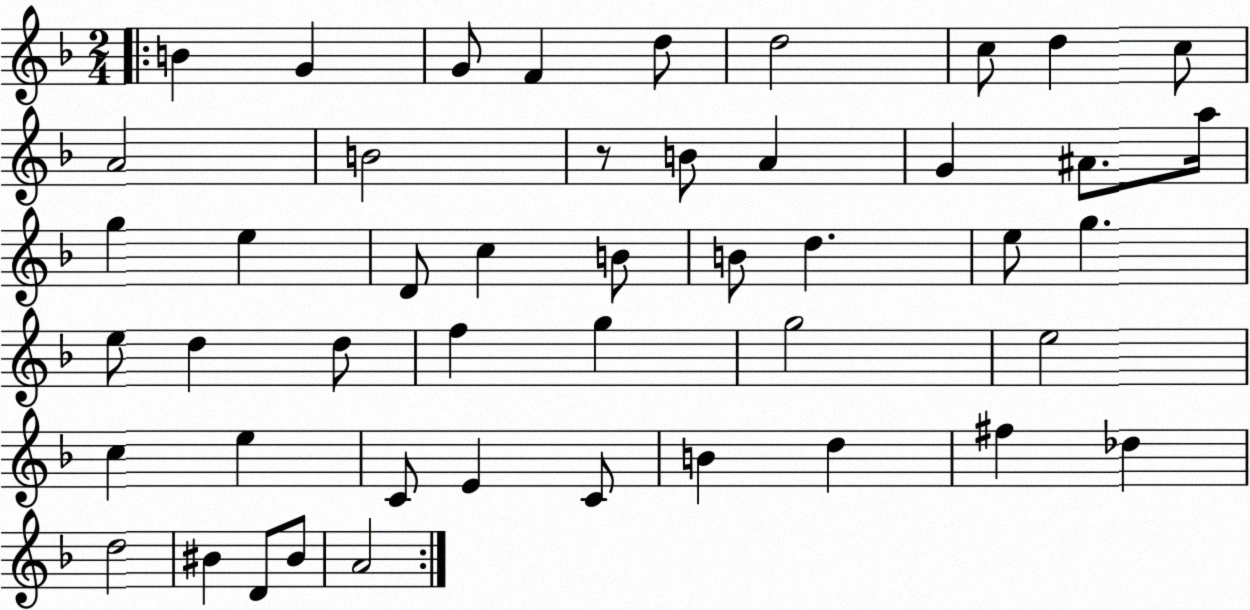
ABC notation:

X:1
T:
M:2/4
L:1/8
K:F
|: =B2 G2 | G F2 d | d4 | c d2 c |
A4 | =B4 | z =B A2 | G2 ^A3/2 =a/2 |
g2 e2 | D c2 =B | =B d3 | e g3 |
e d2 d | f2 g2 | g4 | e4 |
c2 e2 | C E2 C | =B2 d2 | ^f2 _d2 |
d4 | ^B2 D ^B | A4 :|